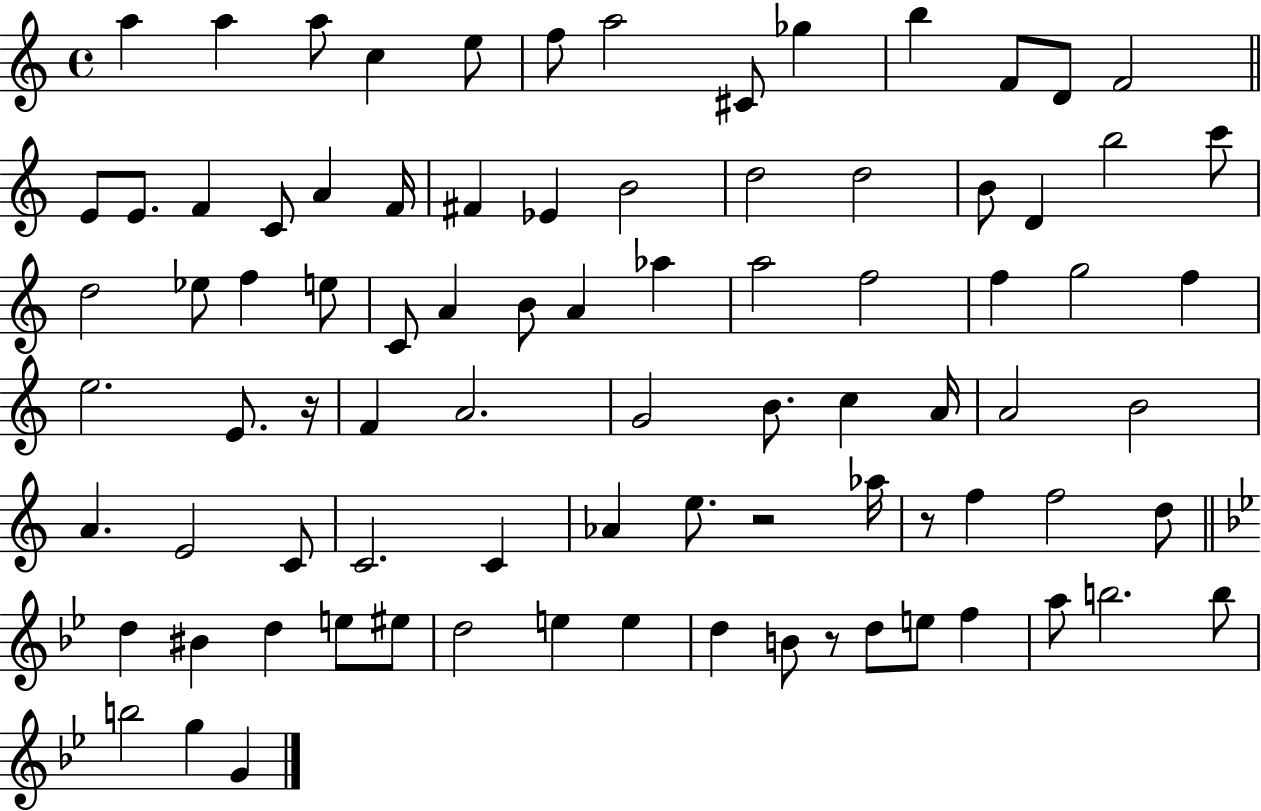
A5/q A5/q A5/e C5/q E5/e F5/e A5/h C#4/e Gb5/q B5/q F4/e D4/e F4/h E4/e E4/e. F4/q C4/e A4/q F4/s F#4/q Eb4/q B4/h D5/h D5/h B4/e D4/q B5/h C6/e D5/h Eb5/e F5/q E5/e C4/e A4/q B4/e A4/q Ab5/q A5/h F5/h F5/q G5/h F5/q E5/h. E4/e. R/s F4/q A4/h. G4/h B4/e. C5/q A4/s A4/h B4/h A4/q. E4/h C4/e C4/h. C4/q Ab4/q E5/e. R/h Ab5/s R/e F5/q F5/h D5/e D5/q B#4/q D5/q E5/e E#5/e D5/h E5/q E5/q D5/q B4/e R/e D5/e E5/e F5/q A5/e B5/h. B5/e B5/h G5/q G4/q